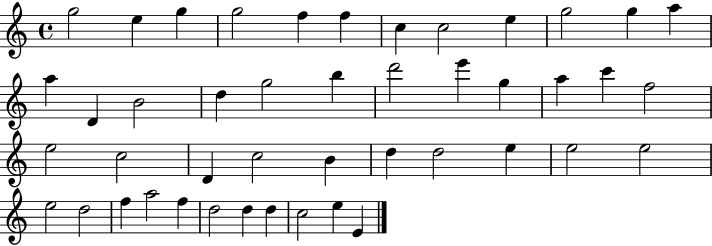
{
  \clef treble
  \time 4/4
  \defaultTimeSignature
  \key c \major
  g''2 e''4 g''4 | g''2 f''4 f''4 | c''4 c''2 e''4 | g''2 g''4 a''4 | \break a''4 d'4 b'2 | d''4 g''2 b''4 | d'''2 e'''4 g''4 | a''4 c'''4 f''2 | \break e''2 c''2 | d'4 c''2 b'4 | d''4 d''2 e''4 | e''2 e''2 | \break e''2 d''2 | f''4 a''2 f''4 | d''2 d''4 d''4 | c''2 e''4 e'4 | \break \bar "|."
}